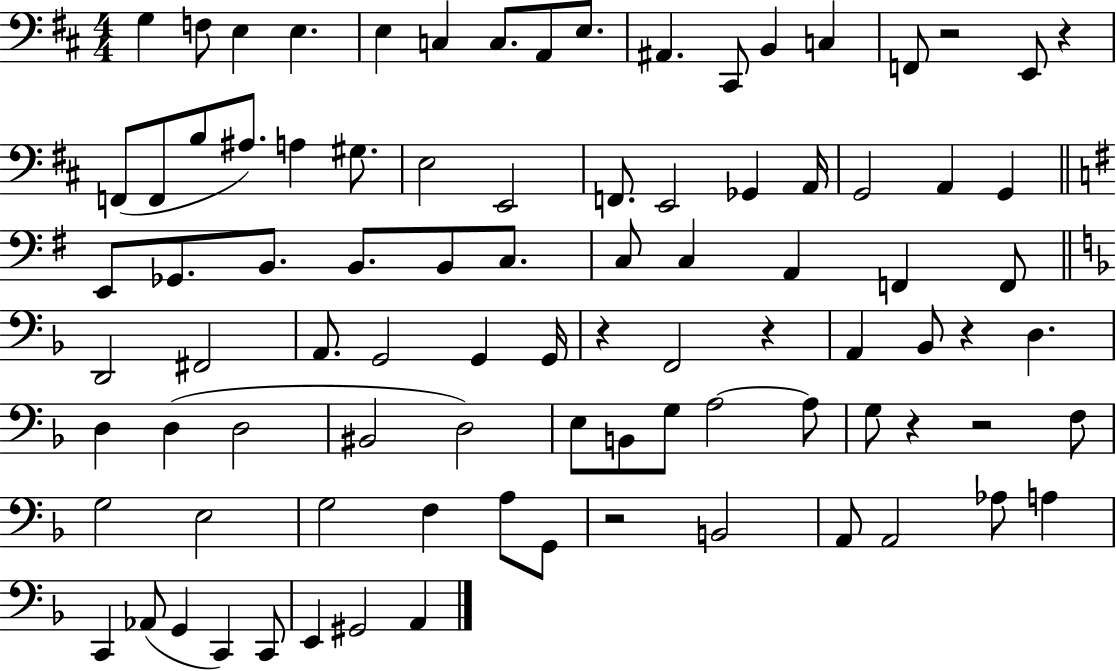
{
  \clef bass
  \numericTimeSignature
  \time 4/4
  \key d \major
  g4 f8 e4 e4. | e4 c4 c8. a,8 e8. | ais,4. cis,8 b,4 c4 | f,8 r2 e,8 r4 | \break f,8( f,8 b8 ais8.) a4 gis8. | e2 e,2 | f,8. e,2 ges,4 a,16 | g,2 a,4 g,4 | \break \bar "||" \break \key g \major e,8 ges,8. b,8. b,8. b,8 c8. | c8 c4 a,4 f,4 f,8 | \bar "||" \break \key f \major d,2 fis,2 | a,8. g,2 g,4 g,16 | r4 f,2 r4 | a,4 bes,8 r4 d4. | \break d4 d4( d2 | bis,2 d2) | e8 b,8 g8 a2~ a8 | g8 r4 r2 f8 | \break g2 e2 | g2 f4 a8 g,8 | r2 b,2 | a,8 a,2 aes8 a4 | \break c,4 aes,8( g,4 c,4) c,8 | e,4 gis,2 a,4 | \bar "|."
}